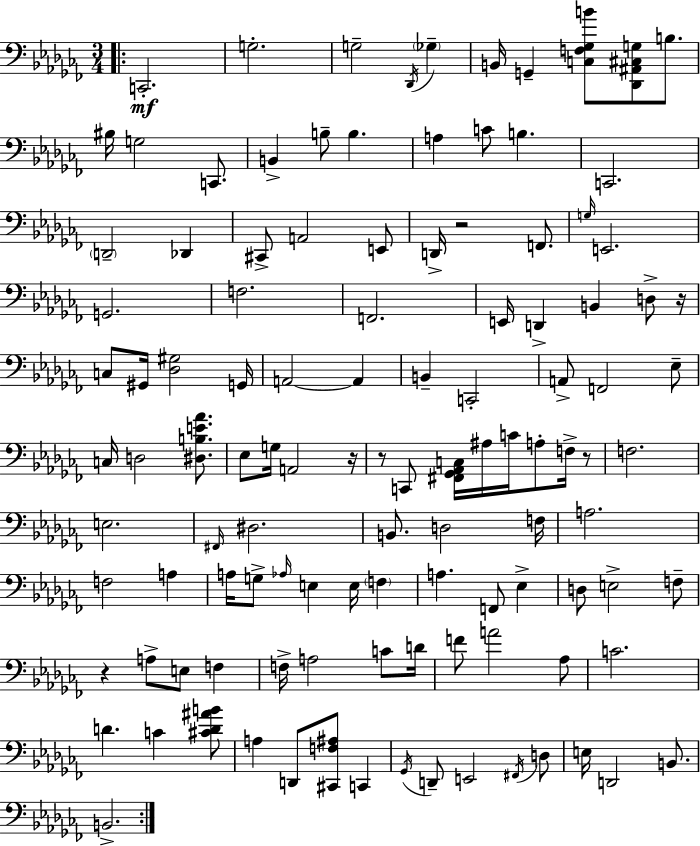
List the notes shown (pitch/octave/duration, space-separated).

C2/h. G3/h. G3/h {Db2/s} Gb3/q B2/s G2/q [C3,F3,Gb3,B4]/e [Db2,A#2,C#3,G3]/e B3/e. B#3/s G3/h C2/e. B2/q B3/e B3/q. A3/q C4/e B3/q. C2/h. D2/h Db2/q C#2/e A2/h E2/e D2/s R/h F2/e. {G3/s} E2/h. G2/h. F3/h. F2/h. E2/s D2/q B2/q D3/e R/s C3/e G#2/s [Db3,G#3]/h G2/s A2/h A2/q B2/q C2/h A2/e F2/h Eb3/e C3/s D3/h [D#3,B3,E4,Ab4]/e. Eb3/e G3/s A2/h R/s R/e C2/e [F#2,Gb2,Ab2,C3]/s A#3/s C4/s A3/e F3/s R/e F3/h. E3/h. {F#2/s} D#3/h. B2/e. D3/h F3/s A3/h. F3/h A3/q A3/s G3/e {Ab3/s} E3/q E3/s F3/q A3/q. F2/e Eb3/q D3/e E3/h F3/e R/q A3/e E3/e F3/q F3/s A3/h C4/e D4/s F4/e A4/h Ab3/e C4/h. D4/q. C4/q [C#4,D4,A#4,B4]/e A3/q D2/e [C#2,F3,A#3]/e C2/q {Gb2/s} D2/e E2/h {F#2/s} D3/e E3/s D2/h B2/e. B2/h.